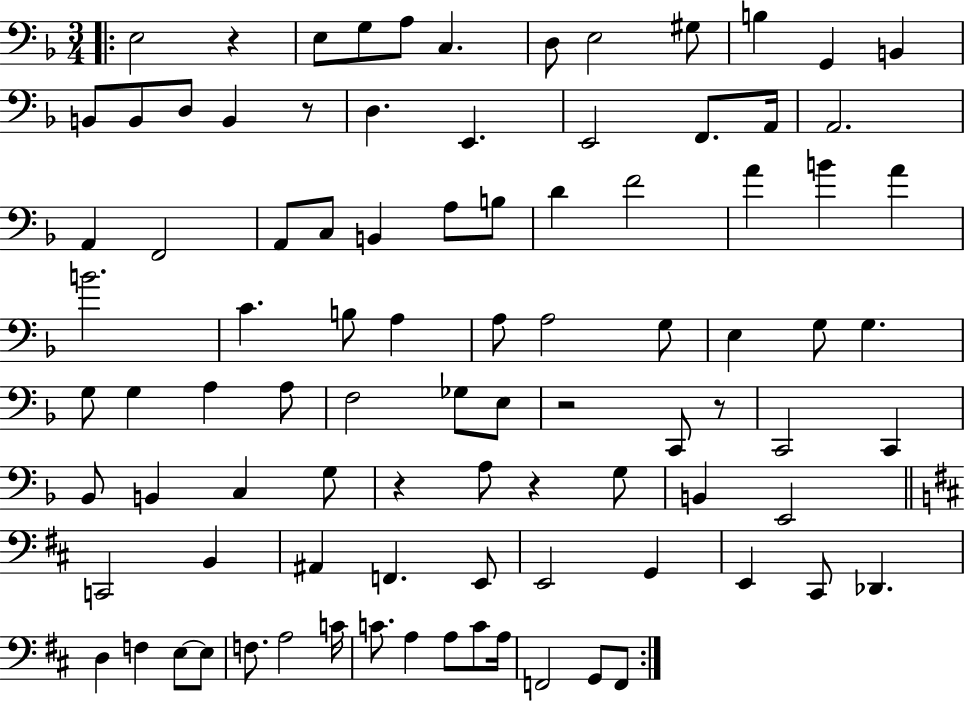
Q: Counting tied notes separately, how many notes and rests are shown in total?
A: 92